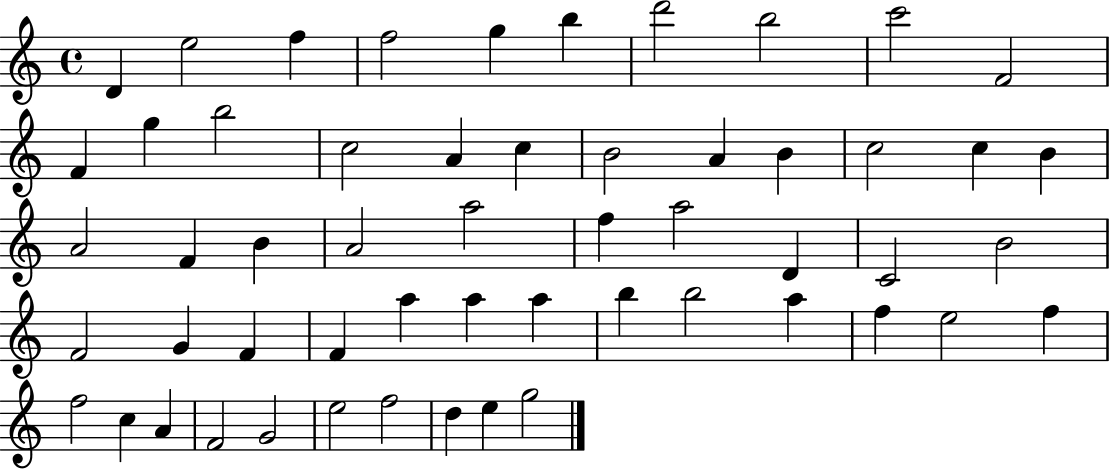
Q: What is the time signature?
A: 4/4